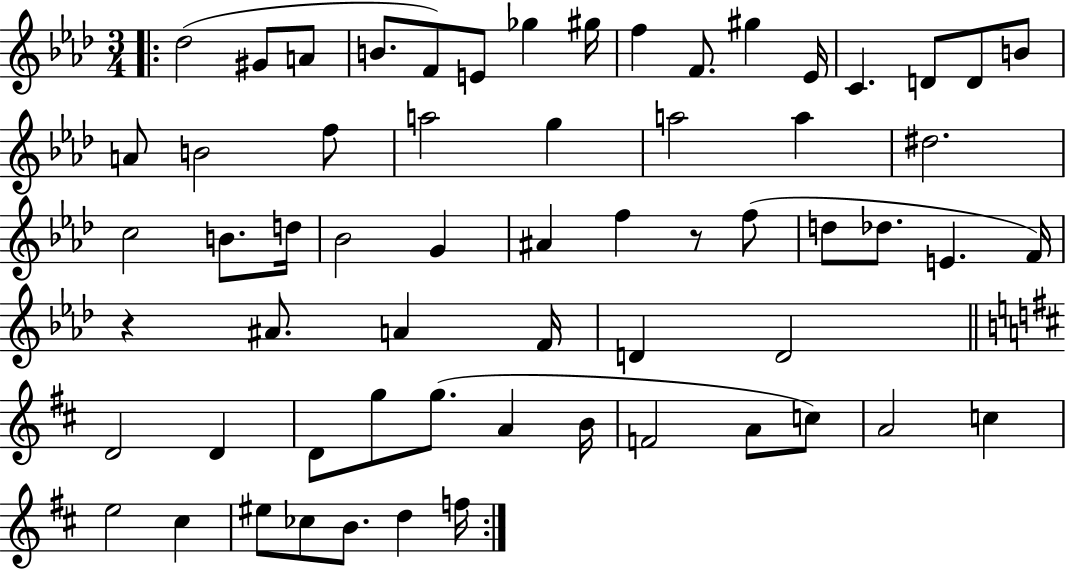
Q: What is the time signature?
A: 3/4